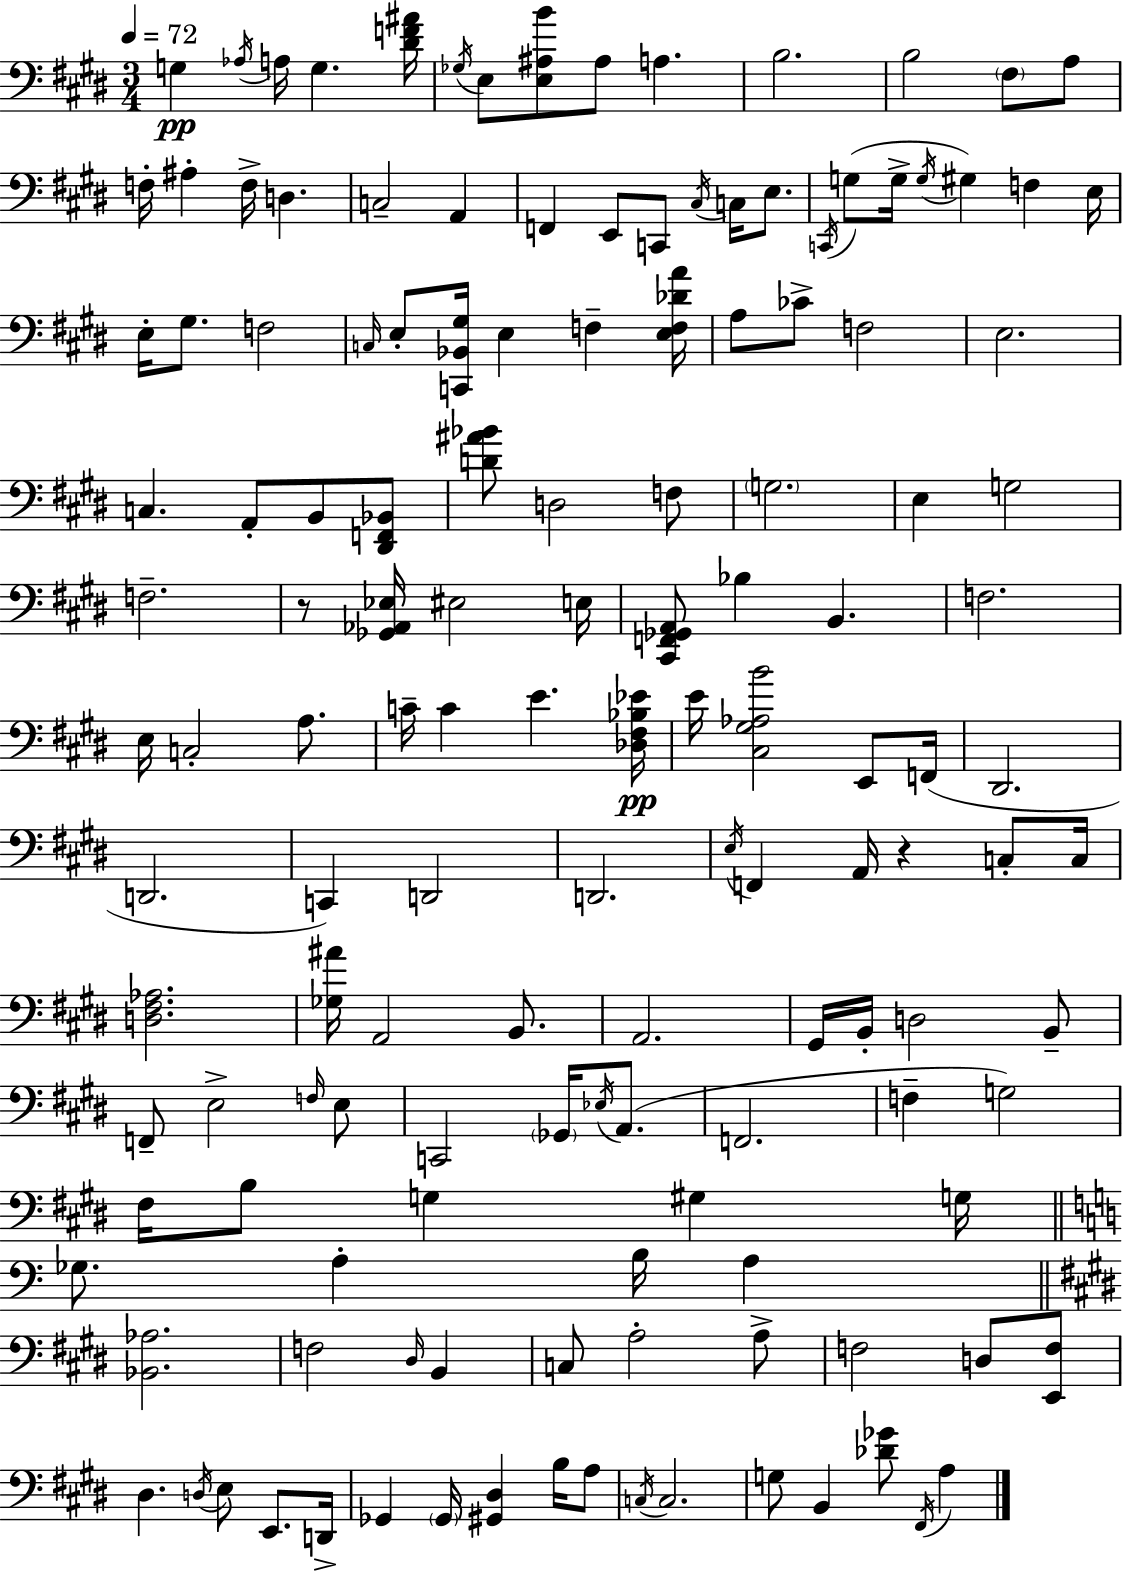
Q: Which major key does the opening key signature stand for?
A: E major